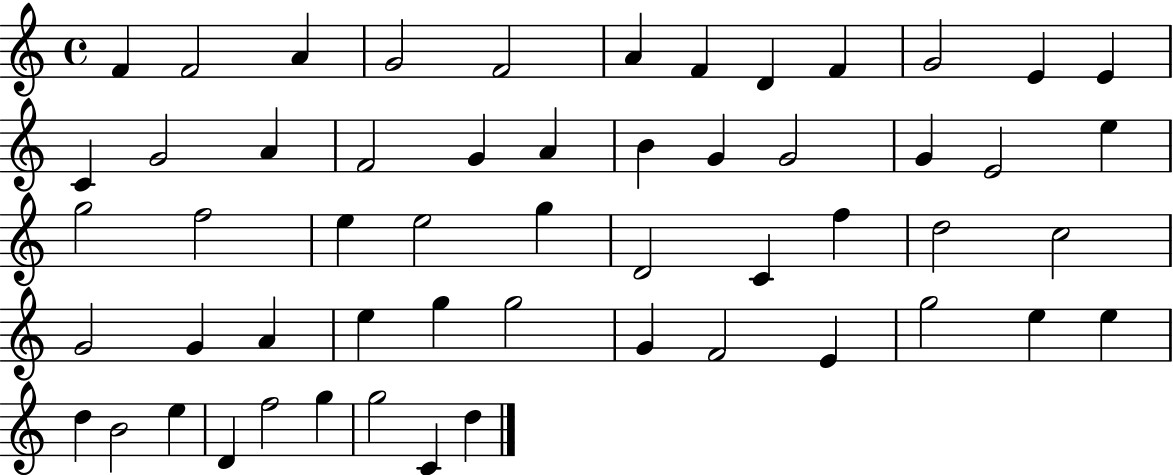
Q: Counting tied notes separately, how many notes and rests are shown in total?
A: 55